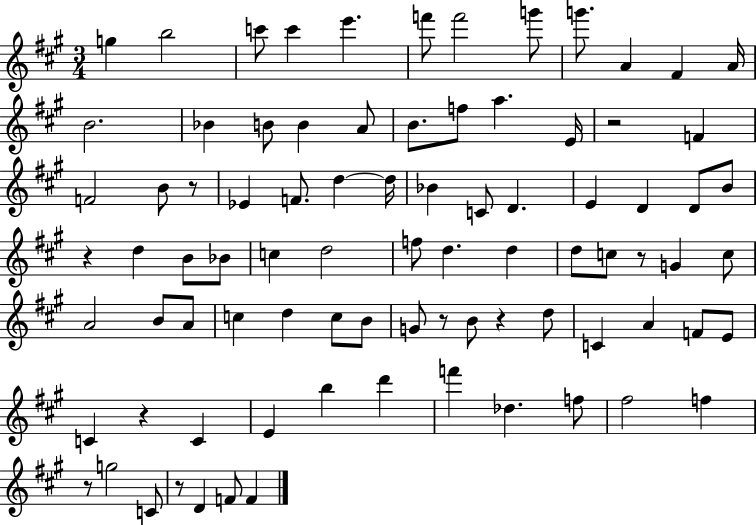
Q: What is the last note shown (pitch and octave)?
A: F4